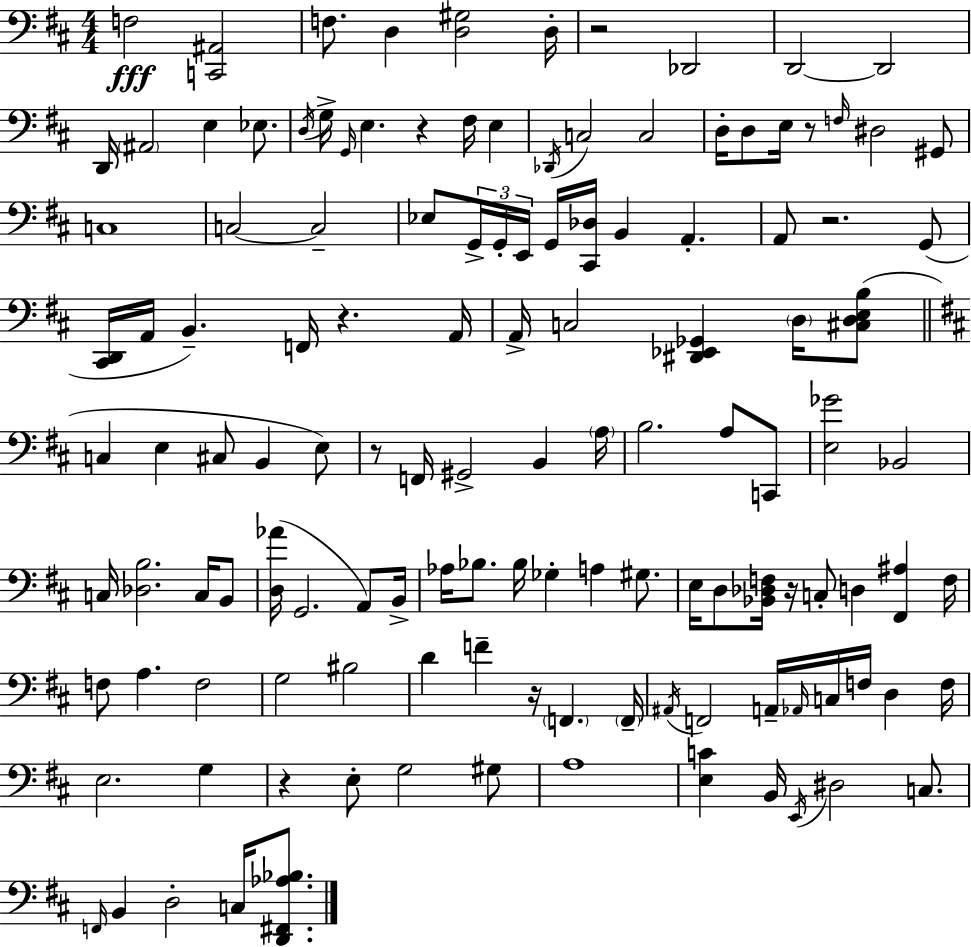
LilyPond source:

{
  \clef bass
  \numericTimeSignature
  \time 4/4
  \key d \major
  f2\fff <c, ais,>2 | f8. d4 <d gis>2 d16-. | r2 des,2 | d,2~ d,2 | \break d,16 \parenthesize ais,2 e4 ees8. | \acciaccatura { d16 } g16-> \grace { g,16 } e4. r4 fis16 e4 | \acciaccatura { des,16 } c2 c2 | d16-. d8 e16 r8 \grace { f16 } dis2 gis,8 | \break c1 | c2~ c2-- | ees8 \tuplet 3/2 { g,16-> g,16-. e,16 } g,16 <cis, des>16 b,4 a,4.-. | a,8 r2. g,8( | \break <cis, d,>16 a,16 b,4.--) f,16 r4. a,16 | a,16-> c2 <dis, ees, ges,>4 \parenthesize d16 <cis d e b>8( | \bar "||" \break \key d \major c4 e4 cis8 b,4 e8) | r8 f,16 gis,2-> b,4 \parenthesize a16 | b2. a8 c,8 | <e ges'>2 bes,2 | \break c16 <des b>2. c16 b,8 | <d aes'>16( g,2. a,8) b,16-> | aes16 bes8. bes16 ges4-. a4 gis8. | e16 d8 <bes, des f>16 r16 c8-. d4 <fis, ais>4 f16 | \break f8 a4. f2 | g2 bis2 | d'4 f'4-- r16 \parenthesize f,4. \parenthesize f,16-- | \acciaccatura { ais,16 } f,2 a,16-- \grace { aes,16 } c16 f16 d4 f16 | \break e2. g4 | r4 e8-. g2 gis8 | a1 | <e c'>4 b,16 \acciaccatura { e,16 } dis2 c8. | \break \grace { f,16 } b,4 d2-. c16 <d, fis, aes bes>8. | \bar "|."
}